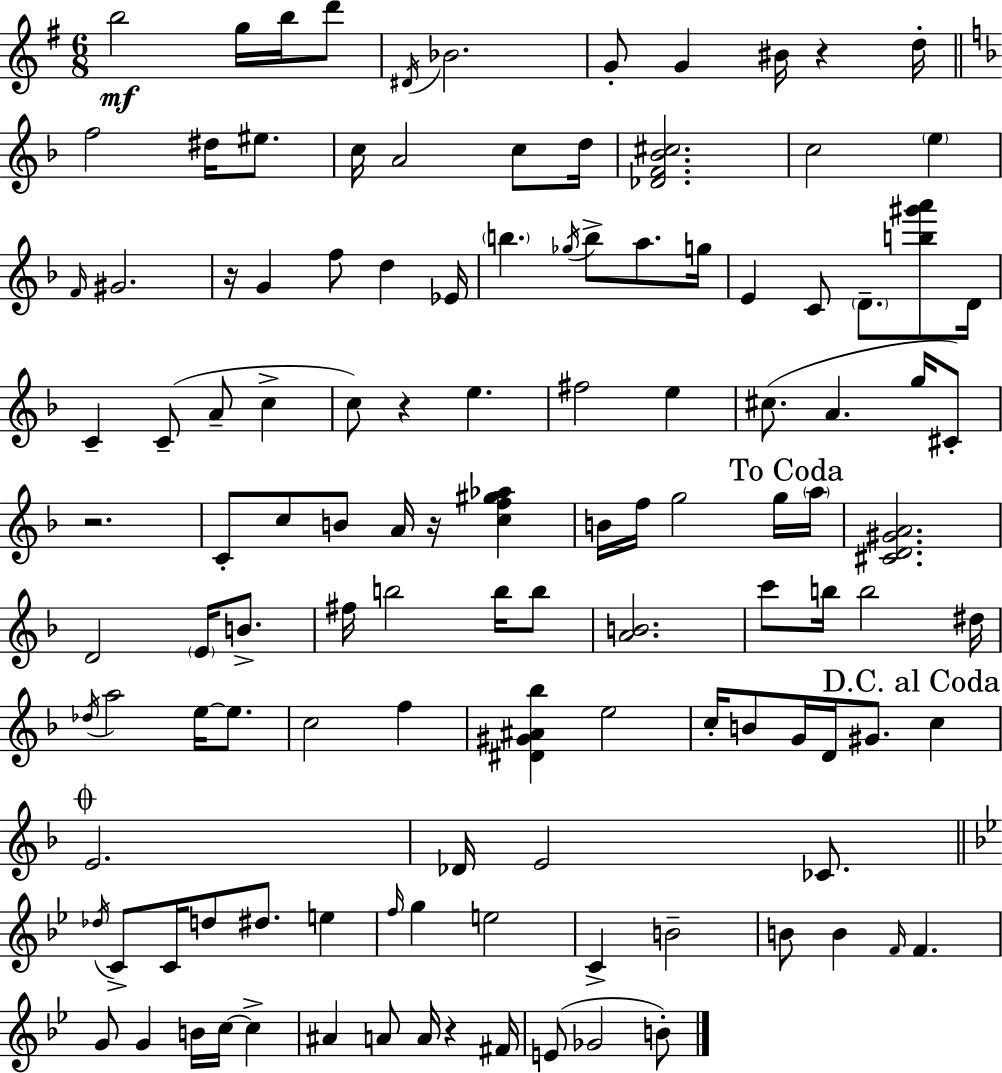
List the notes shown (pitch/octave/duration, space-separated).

B5/h G5/s B5/s D6/e {D#4/s} Bb4/h. G4/e G4/q B#4/s R/q D5/s F5/h D#5/s E#5/e. C5/s A4/h C5/e D5/s [Db4,F4,Bb4,C#5]/h. C5/h E5/q {F4/s} G#4/h. R/s G4/q F5/e D5/q Eb4/s B5/q. {Gb5/s} B5/e A5/e. G5/s E4/q C4/e D4/e. [B5,G#6,A6]/e D4/s C4/q C4/e A4/e C5/q C5/e R/q E5/q. F#5/h E5/q C#5/e. A4/q. G5/s C#4/e R/h. C4/e C5/e B4/e A4/s R/s [C5,F5,G#5,Ab5]/q B4/s F5/s G5/h G5/s A5/s [C#4,D4,G#4,A4]/h. D4/h E4/s B4/e. F#5/s B5/h B5/s B5/e [A4,B4]/h. C6/e B5/s B5/h D#5/s {Db5/s} A5/h E5/s E5/e. C5/h F5/q [D#4,G#4,A#4,Bb5]/q E5/h C5/s B4/e G4/s D4/s G#4/e. C5/q E4/h. Db4/s E4/h Cb4/e. {Db5/s} C4/e C4/s D5/e D#5/e. E5/q {F5/s} G5/q E5/h C4/q B4/h B4/e B4/q {F4/s} F4/q. G4/e G4/q B4/s C5/s C5/q A#4/q A4/e A4/s R/q F#4/s E4/e Gb4/h B4/e